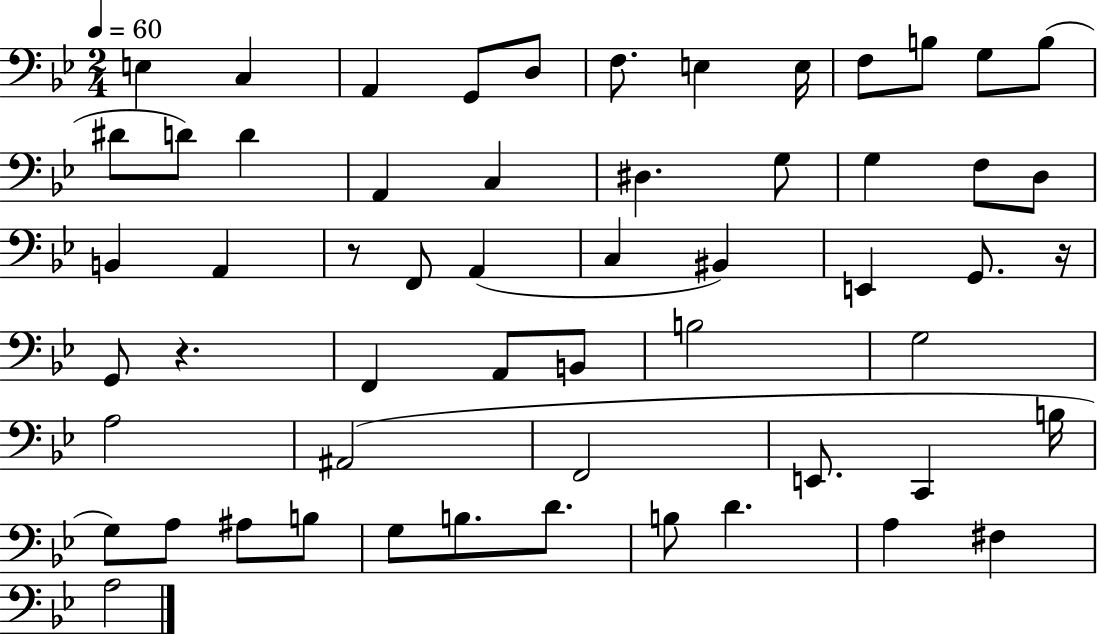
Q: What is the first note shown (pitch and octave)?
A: E3